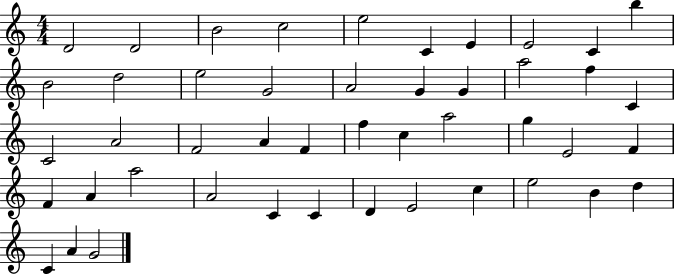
X:1
T:
M:4/4
L:1/8
K:C
D4 D4 | B4 c4 | e4 C2 E2 | E4 C2 b2 |
B4 d4 | e4 G4 | A4 G2 G2 | a4 f2 C2 |
C4 A4 | F4 A2 F2 | f2 c2 a4 | g2 E4 F2 |
F2 A2 a4 | A4 C2 C2 | D2 E4 c2 | e4 B2 d2 |
C2 A2 G4 |]